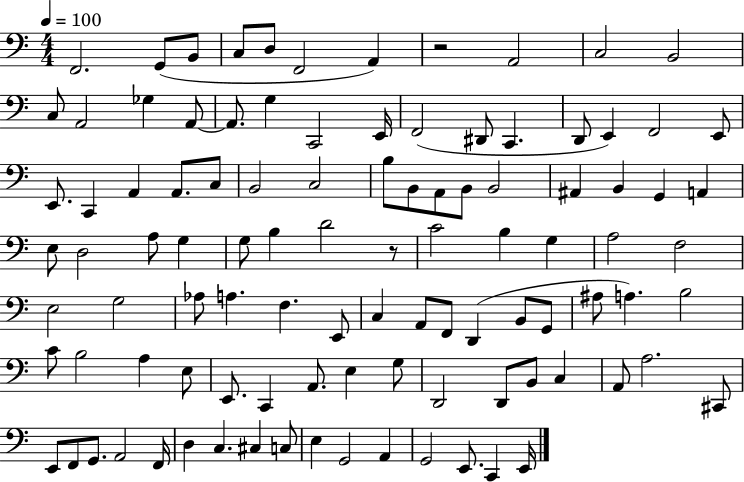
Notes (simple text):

F2/h. G2/e B2/e C3/e D3/e F2/h A2/q R/h A2/h C3/h B2/h C3/e A2/h Gb3/q A2/e A2/e. G3/q C2/h E2/s F2/h D#2/e C2/q. D2/e E2/q F2/h E2/e E2/e. C2/q A2/q A2/e. C3/e B2/h C3/h B3/e B2/e A2/e B2/e B2/h A#2/q B2/q G2/q A2/q E3/e D3/h A3/e G3/q G3/e B3/q D4/h R/e C4/h B3/q G3/q A3/h F3/h E3/h G3/h Ab3/e A3/q. F3/q. E2/e C3/q A2/e F2/e D2/q B2/e G2/e A#3/e A3/q. B3/h C4/e B3/h A3/q E3/e E2/e. C2/q A2/e. E3/q G3/e D2/h D2/e B2/e C3/q A2/e A3/h. C#2/e E2/e F2/e G2/e. A2/h F2/s D3/q C3/q. C#3/q C3/e E3/q G2/h A2/q G2/h E2/e. C2/q E2/s